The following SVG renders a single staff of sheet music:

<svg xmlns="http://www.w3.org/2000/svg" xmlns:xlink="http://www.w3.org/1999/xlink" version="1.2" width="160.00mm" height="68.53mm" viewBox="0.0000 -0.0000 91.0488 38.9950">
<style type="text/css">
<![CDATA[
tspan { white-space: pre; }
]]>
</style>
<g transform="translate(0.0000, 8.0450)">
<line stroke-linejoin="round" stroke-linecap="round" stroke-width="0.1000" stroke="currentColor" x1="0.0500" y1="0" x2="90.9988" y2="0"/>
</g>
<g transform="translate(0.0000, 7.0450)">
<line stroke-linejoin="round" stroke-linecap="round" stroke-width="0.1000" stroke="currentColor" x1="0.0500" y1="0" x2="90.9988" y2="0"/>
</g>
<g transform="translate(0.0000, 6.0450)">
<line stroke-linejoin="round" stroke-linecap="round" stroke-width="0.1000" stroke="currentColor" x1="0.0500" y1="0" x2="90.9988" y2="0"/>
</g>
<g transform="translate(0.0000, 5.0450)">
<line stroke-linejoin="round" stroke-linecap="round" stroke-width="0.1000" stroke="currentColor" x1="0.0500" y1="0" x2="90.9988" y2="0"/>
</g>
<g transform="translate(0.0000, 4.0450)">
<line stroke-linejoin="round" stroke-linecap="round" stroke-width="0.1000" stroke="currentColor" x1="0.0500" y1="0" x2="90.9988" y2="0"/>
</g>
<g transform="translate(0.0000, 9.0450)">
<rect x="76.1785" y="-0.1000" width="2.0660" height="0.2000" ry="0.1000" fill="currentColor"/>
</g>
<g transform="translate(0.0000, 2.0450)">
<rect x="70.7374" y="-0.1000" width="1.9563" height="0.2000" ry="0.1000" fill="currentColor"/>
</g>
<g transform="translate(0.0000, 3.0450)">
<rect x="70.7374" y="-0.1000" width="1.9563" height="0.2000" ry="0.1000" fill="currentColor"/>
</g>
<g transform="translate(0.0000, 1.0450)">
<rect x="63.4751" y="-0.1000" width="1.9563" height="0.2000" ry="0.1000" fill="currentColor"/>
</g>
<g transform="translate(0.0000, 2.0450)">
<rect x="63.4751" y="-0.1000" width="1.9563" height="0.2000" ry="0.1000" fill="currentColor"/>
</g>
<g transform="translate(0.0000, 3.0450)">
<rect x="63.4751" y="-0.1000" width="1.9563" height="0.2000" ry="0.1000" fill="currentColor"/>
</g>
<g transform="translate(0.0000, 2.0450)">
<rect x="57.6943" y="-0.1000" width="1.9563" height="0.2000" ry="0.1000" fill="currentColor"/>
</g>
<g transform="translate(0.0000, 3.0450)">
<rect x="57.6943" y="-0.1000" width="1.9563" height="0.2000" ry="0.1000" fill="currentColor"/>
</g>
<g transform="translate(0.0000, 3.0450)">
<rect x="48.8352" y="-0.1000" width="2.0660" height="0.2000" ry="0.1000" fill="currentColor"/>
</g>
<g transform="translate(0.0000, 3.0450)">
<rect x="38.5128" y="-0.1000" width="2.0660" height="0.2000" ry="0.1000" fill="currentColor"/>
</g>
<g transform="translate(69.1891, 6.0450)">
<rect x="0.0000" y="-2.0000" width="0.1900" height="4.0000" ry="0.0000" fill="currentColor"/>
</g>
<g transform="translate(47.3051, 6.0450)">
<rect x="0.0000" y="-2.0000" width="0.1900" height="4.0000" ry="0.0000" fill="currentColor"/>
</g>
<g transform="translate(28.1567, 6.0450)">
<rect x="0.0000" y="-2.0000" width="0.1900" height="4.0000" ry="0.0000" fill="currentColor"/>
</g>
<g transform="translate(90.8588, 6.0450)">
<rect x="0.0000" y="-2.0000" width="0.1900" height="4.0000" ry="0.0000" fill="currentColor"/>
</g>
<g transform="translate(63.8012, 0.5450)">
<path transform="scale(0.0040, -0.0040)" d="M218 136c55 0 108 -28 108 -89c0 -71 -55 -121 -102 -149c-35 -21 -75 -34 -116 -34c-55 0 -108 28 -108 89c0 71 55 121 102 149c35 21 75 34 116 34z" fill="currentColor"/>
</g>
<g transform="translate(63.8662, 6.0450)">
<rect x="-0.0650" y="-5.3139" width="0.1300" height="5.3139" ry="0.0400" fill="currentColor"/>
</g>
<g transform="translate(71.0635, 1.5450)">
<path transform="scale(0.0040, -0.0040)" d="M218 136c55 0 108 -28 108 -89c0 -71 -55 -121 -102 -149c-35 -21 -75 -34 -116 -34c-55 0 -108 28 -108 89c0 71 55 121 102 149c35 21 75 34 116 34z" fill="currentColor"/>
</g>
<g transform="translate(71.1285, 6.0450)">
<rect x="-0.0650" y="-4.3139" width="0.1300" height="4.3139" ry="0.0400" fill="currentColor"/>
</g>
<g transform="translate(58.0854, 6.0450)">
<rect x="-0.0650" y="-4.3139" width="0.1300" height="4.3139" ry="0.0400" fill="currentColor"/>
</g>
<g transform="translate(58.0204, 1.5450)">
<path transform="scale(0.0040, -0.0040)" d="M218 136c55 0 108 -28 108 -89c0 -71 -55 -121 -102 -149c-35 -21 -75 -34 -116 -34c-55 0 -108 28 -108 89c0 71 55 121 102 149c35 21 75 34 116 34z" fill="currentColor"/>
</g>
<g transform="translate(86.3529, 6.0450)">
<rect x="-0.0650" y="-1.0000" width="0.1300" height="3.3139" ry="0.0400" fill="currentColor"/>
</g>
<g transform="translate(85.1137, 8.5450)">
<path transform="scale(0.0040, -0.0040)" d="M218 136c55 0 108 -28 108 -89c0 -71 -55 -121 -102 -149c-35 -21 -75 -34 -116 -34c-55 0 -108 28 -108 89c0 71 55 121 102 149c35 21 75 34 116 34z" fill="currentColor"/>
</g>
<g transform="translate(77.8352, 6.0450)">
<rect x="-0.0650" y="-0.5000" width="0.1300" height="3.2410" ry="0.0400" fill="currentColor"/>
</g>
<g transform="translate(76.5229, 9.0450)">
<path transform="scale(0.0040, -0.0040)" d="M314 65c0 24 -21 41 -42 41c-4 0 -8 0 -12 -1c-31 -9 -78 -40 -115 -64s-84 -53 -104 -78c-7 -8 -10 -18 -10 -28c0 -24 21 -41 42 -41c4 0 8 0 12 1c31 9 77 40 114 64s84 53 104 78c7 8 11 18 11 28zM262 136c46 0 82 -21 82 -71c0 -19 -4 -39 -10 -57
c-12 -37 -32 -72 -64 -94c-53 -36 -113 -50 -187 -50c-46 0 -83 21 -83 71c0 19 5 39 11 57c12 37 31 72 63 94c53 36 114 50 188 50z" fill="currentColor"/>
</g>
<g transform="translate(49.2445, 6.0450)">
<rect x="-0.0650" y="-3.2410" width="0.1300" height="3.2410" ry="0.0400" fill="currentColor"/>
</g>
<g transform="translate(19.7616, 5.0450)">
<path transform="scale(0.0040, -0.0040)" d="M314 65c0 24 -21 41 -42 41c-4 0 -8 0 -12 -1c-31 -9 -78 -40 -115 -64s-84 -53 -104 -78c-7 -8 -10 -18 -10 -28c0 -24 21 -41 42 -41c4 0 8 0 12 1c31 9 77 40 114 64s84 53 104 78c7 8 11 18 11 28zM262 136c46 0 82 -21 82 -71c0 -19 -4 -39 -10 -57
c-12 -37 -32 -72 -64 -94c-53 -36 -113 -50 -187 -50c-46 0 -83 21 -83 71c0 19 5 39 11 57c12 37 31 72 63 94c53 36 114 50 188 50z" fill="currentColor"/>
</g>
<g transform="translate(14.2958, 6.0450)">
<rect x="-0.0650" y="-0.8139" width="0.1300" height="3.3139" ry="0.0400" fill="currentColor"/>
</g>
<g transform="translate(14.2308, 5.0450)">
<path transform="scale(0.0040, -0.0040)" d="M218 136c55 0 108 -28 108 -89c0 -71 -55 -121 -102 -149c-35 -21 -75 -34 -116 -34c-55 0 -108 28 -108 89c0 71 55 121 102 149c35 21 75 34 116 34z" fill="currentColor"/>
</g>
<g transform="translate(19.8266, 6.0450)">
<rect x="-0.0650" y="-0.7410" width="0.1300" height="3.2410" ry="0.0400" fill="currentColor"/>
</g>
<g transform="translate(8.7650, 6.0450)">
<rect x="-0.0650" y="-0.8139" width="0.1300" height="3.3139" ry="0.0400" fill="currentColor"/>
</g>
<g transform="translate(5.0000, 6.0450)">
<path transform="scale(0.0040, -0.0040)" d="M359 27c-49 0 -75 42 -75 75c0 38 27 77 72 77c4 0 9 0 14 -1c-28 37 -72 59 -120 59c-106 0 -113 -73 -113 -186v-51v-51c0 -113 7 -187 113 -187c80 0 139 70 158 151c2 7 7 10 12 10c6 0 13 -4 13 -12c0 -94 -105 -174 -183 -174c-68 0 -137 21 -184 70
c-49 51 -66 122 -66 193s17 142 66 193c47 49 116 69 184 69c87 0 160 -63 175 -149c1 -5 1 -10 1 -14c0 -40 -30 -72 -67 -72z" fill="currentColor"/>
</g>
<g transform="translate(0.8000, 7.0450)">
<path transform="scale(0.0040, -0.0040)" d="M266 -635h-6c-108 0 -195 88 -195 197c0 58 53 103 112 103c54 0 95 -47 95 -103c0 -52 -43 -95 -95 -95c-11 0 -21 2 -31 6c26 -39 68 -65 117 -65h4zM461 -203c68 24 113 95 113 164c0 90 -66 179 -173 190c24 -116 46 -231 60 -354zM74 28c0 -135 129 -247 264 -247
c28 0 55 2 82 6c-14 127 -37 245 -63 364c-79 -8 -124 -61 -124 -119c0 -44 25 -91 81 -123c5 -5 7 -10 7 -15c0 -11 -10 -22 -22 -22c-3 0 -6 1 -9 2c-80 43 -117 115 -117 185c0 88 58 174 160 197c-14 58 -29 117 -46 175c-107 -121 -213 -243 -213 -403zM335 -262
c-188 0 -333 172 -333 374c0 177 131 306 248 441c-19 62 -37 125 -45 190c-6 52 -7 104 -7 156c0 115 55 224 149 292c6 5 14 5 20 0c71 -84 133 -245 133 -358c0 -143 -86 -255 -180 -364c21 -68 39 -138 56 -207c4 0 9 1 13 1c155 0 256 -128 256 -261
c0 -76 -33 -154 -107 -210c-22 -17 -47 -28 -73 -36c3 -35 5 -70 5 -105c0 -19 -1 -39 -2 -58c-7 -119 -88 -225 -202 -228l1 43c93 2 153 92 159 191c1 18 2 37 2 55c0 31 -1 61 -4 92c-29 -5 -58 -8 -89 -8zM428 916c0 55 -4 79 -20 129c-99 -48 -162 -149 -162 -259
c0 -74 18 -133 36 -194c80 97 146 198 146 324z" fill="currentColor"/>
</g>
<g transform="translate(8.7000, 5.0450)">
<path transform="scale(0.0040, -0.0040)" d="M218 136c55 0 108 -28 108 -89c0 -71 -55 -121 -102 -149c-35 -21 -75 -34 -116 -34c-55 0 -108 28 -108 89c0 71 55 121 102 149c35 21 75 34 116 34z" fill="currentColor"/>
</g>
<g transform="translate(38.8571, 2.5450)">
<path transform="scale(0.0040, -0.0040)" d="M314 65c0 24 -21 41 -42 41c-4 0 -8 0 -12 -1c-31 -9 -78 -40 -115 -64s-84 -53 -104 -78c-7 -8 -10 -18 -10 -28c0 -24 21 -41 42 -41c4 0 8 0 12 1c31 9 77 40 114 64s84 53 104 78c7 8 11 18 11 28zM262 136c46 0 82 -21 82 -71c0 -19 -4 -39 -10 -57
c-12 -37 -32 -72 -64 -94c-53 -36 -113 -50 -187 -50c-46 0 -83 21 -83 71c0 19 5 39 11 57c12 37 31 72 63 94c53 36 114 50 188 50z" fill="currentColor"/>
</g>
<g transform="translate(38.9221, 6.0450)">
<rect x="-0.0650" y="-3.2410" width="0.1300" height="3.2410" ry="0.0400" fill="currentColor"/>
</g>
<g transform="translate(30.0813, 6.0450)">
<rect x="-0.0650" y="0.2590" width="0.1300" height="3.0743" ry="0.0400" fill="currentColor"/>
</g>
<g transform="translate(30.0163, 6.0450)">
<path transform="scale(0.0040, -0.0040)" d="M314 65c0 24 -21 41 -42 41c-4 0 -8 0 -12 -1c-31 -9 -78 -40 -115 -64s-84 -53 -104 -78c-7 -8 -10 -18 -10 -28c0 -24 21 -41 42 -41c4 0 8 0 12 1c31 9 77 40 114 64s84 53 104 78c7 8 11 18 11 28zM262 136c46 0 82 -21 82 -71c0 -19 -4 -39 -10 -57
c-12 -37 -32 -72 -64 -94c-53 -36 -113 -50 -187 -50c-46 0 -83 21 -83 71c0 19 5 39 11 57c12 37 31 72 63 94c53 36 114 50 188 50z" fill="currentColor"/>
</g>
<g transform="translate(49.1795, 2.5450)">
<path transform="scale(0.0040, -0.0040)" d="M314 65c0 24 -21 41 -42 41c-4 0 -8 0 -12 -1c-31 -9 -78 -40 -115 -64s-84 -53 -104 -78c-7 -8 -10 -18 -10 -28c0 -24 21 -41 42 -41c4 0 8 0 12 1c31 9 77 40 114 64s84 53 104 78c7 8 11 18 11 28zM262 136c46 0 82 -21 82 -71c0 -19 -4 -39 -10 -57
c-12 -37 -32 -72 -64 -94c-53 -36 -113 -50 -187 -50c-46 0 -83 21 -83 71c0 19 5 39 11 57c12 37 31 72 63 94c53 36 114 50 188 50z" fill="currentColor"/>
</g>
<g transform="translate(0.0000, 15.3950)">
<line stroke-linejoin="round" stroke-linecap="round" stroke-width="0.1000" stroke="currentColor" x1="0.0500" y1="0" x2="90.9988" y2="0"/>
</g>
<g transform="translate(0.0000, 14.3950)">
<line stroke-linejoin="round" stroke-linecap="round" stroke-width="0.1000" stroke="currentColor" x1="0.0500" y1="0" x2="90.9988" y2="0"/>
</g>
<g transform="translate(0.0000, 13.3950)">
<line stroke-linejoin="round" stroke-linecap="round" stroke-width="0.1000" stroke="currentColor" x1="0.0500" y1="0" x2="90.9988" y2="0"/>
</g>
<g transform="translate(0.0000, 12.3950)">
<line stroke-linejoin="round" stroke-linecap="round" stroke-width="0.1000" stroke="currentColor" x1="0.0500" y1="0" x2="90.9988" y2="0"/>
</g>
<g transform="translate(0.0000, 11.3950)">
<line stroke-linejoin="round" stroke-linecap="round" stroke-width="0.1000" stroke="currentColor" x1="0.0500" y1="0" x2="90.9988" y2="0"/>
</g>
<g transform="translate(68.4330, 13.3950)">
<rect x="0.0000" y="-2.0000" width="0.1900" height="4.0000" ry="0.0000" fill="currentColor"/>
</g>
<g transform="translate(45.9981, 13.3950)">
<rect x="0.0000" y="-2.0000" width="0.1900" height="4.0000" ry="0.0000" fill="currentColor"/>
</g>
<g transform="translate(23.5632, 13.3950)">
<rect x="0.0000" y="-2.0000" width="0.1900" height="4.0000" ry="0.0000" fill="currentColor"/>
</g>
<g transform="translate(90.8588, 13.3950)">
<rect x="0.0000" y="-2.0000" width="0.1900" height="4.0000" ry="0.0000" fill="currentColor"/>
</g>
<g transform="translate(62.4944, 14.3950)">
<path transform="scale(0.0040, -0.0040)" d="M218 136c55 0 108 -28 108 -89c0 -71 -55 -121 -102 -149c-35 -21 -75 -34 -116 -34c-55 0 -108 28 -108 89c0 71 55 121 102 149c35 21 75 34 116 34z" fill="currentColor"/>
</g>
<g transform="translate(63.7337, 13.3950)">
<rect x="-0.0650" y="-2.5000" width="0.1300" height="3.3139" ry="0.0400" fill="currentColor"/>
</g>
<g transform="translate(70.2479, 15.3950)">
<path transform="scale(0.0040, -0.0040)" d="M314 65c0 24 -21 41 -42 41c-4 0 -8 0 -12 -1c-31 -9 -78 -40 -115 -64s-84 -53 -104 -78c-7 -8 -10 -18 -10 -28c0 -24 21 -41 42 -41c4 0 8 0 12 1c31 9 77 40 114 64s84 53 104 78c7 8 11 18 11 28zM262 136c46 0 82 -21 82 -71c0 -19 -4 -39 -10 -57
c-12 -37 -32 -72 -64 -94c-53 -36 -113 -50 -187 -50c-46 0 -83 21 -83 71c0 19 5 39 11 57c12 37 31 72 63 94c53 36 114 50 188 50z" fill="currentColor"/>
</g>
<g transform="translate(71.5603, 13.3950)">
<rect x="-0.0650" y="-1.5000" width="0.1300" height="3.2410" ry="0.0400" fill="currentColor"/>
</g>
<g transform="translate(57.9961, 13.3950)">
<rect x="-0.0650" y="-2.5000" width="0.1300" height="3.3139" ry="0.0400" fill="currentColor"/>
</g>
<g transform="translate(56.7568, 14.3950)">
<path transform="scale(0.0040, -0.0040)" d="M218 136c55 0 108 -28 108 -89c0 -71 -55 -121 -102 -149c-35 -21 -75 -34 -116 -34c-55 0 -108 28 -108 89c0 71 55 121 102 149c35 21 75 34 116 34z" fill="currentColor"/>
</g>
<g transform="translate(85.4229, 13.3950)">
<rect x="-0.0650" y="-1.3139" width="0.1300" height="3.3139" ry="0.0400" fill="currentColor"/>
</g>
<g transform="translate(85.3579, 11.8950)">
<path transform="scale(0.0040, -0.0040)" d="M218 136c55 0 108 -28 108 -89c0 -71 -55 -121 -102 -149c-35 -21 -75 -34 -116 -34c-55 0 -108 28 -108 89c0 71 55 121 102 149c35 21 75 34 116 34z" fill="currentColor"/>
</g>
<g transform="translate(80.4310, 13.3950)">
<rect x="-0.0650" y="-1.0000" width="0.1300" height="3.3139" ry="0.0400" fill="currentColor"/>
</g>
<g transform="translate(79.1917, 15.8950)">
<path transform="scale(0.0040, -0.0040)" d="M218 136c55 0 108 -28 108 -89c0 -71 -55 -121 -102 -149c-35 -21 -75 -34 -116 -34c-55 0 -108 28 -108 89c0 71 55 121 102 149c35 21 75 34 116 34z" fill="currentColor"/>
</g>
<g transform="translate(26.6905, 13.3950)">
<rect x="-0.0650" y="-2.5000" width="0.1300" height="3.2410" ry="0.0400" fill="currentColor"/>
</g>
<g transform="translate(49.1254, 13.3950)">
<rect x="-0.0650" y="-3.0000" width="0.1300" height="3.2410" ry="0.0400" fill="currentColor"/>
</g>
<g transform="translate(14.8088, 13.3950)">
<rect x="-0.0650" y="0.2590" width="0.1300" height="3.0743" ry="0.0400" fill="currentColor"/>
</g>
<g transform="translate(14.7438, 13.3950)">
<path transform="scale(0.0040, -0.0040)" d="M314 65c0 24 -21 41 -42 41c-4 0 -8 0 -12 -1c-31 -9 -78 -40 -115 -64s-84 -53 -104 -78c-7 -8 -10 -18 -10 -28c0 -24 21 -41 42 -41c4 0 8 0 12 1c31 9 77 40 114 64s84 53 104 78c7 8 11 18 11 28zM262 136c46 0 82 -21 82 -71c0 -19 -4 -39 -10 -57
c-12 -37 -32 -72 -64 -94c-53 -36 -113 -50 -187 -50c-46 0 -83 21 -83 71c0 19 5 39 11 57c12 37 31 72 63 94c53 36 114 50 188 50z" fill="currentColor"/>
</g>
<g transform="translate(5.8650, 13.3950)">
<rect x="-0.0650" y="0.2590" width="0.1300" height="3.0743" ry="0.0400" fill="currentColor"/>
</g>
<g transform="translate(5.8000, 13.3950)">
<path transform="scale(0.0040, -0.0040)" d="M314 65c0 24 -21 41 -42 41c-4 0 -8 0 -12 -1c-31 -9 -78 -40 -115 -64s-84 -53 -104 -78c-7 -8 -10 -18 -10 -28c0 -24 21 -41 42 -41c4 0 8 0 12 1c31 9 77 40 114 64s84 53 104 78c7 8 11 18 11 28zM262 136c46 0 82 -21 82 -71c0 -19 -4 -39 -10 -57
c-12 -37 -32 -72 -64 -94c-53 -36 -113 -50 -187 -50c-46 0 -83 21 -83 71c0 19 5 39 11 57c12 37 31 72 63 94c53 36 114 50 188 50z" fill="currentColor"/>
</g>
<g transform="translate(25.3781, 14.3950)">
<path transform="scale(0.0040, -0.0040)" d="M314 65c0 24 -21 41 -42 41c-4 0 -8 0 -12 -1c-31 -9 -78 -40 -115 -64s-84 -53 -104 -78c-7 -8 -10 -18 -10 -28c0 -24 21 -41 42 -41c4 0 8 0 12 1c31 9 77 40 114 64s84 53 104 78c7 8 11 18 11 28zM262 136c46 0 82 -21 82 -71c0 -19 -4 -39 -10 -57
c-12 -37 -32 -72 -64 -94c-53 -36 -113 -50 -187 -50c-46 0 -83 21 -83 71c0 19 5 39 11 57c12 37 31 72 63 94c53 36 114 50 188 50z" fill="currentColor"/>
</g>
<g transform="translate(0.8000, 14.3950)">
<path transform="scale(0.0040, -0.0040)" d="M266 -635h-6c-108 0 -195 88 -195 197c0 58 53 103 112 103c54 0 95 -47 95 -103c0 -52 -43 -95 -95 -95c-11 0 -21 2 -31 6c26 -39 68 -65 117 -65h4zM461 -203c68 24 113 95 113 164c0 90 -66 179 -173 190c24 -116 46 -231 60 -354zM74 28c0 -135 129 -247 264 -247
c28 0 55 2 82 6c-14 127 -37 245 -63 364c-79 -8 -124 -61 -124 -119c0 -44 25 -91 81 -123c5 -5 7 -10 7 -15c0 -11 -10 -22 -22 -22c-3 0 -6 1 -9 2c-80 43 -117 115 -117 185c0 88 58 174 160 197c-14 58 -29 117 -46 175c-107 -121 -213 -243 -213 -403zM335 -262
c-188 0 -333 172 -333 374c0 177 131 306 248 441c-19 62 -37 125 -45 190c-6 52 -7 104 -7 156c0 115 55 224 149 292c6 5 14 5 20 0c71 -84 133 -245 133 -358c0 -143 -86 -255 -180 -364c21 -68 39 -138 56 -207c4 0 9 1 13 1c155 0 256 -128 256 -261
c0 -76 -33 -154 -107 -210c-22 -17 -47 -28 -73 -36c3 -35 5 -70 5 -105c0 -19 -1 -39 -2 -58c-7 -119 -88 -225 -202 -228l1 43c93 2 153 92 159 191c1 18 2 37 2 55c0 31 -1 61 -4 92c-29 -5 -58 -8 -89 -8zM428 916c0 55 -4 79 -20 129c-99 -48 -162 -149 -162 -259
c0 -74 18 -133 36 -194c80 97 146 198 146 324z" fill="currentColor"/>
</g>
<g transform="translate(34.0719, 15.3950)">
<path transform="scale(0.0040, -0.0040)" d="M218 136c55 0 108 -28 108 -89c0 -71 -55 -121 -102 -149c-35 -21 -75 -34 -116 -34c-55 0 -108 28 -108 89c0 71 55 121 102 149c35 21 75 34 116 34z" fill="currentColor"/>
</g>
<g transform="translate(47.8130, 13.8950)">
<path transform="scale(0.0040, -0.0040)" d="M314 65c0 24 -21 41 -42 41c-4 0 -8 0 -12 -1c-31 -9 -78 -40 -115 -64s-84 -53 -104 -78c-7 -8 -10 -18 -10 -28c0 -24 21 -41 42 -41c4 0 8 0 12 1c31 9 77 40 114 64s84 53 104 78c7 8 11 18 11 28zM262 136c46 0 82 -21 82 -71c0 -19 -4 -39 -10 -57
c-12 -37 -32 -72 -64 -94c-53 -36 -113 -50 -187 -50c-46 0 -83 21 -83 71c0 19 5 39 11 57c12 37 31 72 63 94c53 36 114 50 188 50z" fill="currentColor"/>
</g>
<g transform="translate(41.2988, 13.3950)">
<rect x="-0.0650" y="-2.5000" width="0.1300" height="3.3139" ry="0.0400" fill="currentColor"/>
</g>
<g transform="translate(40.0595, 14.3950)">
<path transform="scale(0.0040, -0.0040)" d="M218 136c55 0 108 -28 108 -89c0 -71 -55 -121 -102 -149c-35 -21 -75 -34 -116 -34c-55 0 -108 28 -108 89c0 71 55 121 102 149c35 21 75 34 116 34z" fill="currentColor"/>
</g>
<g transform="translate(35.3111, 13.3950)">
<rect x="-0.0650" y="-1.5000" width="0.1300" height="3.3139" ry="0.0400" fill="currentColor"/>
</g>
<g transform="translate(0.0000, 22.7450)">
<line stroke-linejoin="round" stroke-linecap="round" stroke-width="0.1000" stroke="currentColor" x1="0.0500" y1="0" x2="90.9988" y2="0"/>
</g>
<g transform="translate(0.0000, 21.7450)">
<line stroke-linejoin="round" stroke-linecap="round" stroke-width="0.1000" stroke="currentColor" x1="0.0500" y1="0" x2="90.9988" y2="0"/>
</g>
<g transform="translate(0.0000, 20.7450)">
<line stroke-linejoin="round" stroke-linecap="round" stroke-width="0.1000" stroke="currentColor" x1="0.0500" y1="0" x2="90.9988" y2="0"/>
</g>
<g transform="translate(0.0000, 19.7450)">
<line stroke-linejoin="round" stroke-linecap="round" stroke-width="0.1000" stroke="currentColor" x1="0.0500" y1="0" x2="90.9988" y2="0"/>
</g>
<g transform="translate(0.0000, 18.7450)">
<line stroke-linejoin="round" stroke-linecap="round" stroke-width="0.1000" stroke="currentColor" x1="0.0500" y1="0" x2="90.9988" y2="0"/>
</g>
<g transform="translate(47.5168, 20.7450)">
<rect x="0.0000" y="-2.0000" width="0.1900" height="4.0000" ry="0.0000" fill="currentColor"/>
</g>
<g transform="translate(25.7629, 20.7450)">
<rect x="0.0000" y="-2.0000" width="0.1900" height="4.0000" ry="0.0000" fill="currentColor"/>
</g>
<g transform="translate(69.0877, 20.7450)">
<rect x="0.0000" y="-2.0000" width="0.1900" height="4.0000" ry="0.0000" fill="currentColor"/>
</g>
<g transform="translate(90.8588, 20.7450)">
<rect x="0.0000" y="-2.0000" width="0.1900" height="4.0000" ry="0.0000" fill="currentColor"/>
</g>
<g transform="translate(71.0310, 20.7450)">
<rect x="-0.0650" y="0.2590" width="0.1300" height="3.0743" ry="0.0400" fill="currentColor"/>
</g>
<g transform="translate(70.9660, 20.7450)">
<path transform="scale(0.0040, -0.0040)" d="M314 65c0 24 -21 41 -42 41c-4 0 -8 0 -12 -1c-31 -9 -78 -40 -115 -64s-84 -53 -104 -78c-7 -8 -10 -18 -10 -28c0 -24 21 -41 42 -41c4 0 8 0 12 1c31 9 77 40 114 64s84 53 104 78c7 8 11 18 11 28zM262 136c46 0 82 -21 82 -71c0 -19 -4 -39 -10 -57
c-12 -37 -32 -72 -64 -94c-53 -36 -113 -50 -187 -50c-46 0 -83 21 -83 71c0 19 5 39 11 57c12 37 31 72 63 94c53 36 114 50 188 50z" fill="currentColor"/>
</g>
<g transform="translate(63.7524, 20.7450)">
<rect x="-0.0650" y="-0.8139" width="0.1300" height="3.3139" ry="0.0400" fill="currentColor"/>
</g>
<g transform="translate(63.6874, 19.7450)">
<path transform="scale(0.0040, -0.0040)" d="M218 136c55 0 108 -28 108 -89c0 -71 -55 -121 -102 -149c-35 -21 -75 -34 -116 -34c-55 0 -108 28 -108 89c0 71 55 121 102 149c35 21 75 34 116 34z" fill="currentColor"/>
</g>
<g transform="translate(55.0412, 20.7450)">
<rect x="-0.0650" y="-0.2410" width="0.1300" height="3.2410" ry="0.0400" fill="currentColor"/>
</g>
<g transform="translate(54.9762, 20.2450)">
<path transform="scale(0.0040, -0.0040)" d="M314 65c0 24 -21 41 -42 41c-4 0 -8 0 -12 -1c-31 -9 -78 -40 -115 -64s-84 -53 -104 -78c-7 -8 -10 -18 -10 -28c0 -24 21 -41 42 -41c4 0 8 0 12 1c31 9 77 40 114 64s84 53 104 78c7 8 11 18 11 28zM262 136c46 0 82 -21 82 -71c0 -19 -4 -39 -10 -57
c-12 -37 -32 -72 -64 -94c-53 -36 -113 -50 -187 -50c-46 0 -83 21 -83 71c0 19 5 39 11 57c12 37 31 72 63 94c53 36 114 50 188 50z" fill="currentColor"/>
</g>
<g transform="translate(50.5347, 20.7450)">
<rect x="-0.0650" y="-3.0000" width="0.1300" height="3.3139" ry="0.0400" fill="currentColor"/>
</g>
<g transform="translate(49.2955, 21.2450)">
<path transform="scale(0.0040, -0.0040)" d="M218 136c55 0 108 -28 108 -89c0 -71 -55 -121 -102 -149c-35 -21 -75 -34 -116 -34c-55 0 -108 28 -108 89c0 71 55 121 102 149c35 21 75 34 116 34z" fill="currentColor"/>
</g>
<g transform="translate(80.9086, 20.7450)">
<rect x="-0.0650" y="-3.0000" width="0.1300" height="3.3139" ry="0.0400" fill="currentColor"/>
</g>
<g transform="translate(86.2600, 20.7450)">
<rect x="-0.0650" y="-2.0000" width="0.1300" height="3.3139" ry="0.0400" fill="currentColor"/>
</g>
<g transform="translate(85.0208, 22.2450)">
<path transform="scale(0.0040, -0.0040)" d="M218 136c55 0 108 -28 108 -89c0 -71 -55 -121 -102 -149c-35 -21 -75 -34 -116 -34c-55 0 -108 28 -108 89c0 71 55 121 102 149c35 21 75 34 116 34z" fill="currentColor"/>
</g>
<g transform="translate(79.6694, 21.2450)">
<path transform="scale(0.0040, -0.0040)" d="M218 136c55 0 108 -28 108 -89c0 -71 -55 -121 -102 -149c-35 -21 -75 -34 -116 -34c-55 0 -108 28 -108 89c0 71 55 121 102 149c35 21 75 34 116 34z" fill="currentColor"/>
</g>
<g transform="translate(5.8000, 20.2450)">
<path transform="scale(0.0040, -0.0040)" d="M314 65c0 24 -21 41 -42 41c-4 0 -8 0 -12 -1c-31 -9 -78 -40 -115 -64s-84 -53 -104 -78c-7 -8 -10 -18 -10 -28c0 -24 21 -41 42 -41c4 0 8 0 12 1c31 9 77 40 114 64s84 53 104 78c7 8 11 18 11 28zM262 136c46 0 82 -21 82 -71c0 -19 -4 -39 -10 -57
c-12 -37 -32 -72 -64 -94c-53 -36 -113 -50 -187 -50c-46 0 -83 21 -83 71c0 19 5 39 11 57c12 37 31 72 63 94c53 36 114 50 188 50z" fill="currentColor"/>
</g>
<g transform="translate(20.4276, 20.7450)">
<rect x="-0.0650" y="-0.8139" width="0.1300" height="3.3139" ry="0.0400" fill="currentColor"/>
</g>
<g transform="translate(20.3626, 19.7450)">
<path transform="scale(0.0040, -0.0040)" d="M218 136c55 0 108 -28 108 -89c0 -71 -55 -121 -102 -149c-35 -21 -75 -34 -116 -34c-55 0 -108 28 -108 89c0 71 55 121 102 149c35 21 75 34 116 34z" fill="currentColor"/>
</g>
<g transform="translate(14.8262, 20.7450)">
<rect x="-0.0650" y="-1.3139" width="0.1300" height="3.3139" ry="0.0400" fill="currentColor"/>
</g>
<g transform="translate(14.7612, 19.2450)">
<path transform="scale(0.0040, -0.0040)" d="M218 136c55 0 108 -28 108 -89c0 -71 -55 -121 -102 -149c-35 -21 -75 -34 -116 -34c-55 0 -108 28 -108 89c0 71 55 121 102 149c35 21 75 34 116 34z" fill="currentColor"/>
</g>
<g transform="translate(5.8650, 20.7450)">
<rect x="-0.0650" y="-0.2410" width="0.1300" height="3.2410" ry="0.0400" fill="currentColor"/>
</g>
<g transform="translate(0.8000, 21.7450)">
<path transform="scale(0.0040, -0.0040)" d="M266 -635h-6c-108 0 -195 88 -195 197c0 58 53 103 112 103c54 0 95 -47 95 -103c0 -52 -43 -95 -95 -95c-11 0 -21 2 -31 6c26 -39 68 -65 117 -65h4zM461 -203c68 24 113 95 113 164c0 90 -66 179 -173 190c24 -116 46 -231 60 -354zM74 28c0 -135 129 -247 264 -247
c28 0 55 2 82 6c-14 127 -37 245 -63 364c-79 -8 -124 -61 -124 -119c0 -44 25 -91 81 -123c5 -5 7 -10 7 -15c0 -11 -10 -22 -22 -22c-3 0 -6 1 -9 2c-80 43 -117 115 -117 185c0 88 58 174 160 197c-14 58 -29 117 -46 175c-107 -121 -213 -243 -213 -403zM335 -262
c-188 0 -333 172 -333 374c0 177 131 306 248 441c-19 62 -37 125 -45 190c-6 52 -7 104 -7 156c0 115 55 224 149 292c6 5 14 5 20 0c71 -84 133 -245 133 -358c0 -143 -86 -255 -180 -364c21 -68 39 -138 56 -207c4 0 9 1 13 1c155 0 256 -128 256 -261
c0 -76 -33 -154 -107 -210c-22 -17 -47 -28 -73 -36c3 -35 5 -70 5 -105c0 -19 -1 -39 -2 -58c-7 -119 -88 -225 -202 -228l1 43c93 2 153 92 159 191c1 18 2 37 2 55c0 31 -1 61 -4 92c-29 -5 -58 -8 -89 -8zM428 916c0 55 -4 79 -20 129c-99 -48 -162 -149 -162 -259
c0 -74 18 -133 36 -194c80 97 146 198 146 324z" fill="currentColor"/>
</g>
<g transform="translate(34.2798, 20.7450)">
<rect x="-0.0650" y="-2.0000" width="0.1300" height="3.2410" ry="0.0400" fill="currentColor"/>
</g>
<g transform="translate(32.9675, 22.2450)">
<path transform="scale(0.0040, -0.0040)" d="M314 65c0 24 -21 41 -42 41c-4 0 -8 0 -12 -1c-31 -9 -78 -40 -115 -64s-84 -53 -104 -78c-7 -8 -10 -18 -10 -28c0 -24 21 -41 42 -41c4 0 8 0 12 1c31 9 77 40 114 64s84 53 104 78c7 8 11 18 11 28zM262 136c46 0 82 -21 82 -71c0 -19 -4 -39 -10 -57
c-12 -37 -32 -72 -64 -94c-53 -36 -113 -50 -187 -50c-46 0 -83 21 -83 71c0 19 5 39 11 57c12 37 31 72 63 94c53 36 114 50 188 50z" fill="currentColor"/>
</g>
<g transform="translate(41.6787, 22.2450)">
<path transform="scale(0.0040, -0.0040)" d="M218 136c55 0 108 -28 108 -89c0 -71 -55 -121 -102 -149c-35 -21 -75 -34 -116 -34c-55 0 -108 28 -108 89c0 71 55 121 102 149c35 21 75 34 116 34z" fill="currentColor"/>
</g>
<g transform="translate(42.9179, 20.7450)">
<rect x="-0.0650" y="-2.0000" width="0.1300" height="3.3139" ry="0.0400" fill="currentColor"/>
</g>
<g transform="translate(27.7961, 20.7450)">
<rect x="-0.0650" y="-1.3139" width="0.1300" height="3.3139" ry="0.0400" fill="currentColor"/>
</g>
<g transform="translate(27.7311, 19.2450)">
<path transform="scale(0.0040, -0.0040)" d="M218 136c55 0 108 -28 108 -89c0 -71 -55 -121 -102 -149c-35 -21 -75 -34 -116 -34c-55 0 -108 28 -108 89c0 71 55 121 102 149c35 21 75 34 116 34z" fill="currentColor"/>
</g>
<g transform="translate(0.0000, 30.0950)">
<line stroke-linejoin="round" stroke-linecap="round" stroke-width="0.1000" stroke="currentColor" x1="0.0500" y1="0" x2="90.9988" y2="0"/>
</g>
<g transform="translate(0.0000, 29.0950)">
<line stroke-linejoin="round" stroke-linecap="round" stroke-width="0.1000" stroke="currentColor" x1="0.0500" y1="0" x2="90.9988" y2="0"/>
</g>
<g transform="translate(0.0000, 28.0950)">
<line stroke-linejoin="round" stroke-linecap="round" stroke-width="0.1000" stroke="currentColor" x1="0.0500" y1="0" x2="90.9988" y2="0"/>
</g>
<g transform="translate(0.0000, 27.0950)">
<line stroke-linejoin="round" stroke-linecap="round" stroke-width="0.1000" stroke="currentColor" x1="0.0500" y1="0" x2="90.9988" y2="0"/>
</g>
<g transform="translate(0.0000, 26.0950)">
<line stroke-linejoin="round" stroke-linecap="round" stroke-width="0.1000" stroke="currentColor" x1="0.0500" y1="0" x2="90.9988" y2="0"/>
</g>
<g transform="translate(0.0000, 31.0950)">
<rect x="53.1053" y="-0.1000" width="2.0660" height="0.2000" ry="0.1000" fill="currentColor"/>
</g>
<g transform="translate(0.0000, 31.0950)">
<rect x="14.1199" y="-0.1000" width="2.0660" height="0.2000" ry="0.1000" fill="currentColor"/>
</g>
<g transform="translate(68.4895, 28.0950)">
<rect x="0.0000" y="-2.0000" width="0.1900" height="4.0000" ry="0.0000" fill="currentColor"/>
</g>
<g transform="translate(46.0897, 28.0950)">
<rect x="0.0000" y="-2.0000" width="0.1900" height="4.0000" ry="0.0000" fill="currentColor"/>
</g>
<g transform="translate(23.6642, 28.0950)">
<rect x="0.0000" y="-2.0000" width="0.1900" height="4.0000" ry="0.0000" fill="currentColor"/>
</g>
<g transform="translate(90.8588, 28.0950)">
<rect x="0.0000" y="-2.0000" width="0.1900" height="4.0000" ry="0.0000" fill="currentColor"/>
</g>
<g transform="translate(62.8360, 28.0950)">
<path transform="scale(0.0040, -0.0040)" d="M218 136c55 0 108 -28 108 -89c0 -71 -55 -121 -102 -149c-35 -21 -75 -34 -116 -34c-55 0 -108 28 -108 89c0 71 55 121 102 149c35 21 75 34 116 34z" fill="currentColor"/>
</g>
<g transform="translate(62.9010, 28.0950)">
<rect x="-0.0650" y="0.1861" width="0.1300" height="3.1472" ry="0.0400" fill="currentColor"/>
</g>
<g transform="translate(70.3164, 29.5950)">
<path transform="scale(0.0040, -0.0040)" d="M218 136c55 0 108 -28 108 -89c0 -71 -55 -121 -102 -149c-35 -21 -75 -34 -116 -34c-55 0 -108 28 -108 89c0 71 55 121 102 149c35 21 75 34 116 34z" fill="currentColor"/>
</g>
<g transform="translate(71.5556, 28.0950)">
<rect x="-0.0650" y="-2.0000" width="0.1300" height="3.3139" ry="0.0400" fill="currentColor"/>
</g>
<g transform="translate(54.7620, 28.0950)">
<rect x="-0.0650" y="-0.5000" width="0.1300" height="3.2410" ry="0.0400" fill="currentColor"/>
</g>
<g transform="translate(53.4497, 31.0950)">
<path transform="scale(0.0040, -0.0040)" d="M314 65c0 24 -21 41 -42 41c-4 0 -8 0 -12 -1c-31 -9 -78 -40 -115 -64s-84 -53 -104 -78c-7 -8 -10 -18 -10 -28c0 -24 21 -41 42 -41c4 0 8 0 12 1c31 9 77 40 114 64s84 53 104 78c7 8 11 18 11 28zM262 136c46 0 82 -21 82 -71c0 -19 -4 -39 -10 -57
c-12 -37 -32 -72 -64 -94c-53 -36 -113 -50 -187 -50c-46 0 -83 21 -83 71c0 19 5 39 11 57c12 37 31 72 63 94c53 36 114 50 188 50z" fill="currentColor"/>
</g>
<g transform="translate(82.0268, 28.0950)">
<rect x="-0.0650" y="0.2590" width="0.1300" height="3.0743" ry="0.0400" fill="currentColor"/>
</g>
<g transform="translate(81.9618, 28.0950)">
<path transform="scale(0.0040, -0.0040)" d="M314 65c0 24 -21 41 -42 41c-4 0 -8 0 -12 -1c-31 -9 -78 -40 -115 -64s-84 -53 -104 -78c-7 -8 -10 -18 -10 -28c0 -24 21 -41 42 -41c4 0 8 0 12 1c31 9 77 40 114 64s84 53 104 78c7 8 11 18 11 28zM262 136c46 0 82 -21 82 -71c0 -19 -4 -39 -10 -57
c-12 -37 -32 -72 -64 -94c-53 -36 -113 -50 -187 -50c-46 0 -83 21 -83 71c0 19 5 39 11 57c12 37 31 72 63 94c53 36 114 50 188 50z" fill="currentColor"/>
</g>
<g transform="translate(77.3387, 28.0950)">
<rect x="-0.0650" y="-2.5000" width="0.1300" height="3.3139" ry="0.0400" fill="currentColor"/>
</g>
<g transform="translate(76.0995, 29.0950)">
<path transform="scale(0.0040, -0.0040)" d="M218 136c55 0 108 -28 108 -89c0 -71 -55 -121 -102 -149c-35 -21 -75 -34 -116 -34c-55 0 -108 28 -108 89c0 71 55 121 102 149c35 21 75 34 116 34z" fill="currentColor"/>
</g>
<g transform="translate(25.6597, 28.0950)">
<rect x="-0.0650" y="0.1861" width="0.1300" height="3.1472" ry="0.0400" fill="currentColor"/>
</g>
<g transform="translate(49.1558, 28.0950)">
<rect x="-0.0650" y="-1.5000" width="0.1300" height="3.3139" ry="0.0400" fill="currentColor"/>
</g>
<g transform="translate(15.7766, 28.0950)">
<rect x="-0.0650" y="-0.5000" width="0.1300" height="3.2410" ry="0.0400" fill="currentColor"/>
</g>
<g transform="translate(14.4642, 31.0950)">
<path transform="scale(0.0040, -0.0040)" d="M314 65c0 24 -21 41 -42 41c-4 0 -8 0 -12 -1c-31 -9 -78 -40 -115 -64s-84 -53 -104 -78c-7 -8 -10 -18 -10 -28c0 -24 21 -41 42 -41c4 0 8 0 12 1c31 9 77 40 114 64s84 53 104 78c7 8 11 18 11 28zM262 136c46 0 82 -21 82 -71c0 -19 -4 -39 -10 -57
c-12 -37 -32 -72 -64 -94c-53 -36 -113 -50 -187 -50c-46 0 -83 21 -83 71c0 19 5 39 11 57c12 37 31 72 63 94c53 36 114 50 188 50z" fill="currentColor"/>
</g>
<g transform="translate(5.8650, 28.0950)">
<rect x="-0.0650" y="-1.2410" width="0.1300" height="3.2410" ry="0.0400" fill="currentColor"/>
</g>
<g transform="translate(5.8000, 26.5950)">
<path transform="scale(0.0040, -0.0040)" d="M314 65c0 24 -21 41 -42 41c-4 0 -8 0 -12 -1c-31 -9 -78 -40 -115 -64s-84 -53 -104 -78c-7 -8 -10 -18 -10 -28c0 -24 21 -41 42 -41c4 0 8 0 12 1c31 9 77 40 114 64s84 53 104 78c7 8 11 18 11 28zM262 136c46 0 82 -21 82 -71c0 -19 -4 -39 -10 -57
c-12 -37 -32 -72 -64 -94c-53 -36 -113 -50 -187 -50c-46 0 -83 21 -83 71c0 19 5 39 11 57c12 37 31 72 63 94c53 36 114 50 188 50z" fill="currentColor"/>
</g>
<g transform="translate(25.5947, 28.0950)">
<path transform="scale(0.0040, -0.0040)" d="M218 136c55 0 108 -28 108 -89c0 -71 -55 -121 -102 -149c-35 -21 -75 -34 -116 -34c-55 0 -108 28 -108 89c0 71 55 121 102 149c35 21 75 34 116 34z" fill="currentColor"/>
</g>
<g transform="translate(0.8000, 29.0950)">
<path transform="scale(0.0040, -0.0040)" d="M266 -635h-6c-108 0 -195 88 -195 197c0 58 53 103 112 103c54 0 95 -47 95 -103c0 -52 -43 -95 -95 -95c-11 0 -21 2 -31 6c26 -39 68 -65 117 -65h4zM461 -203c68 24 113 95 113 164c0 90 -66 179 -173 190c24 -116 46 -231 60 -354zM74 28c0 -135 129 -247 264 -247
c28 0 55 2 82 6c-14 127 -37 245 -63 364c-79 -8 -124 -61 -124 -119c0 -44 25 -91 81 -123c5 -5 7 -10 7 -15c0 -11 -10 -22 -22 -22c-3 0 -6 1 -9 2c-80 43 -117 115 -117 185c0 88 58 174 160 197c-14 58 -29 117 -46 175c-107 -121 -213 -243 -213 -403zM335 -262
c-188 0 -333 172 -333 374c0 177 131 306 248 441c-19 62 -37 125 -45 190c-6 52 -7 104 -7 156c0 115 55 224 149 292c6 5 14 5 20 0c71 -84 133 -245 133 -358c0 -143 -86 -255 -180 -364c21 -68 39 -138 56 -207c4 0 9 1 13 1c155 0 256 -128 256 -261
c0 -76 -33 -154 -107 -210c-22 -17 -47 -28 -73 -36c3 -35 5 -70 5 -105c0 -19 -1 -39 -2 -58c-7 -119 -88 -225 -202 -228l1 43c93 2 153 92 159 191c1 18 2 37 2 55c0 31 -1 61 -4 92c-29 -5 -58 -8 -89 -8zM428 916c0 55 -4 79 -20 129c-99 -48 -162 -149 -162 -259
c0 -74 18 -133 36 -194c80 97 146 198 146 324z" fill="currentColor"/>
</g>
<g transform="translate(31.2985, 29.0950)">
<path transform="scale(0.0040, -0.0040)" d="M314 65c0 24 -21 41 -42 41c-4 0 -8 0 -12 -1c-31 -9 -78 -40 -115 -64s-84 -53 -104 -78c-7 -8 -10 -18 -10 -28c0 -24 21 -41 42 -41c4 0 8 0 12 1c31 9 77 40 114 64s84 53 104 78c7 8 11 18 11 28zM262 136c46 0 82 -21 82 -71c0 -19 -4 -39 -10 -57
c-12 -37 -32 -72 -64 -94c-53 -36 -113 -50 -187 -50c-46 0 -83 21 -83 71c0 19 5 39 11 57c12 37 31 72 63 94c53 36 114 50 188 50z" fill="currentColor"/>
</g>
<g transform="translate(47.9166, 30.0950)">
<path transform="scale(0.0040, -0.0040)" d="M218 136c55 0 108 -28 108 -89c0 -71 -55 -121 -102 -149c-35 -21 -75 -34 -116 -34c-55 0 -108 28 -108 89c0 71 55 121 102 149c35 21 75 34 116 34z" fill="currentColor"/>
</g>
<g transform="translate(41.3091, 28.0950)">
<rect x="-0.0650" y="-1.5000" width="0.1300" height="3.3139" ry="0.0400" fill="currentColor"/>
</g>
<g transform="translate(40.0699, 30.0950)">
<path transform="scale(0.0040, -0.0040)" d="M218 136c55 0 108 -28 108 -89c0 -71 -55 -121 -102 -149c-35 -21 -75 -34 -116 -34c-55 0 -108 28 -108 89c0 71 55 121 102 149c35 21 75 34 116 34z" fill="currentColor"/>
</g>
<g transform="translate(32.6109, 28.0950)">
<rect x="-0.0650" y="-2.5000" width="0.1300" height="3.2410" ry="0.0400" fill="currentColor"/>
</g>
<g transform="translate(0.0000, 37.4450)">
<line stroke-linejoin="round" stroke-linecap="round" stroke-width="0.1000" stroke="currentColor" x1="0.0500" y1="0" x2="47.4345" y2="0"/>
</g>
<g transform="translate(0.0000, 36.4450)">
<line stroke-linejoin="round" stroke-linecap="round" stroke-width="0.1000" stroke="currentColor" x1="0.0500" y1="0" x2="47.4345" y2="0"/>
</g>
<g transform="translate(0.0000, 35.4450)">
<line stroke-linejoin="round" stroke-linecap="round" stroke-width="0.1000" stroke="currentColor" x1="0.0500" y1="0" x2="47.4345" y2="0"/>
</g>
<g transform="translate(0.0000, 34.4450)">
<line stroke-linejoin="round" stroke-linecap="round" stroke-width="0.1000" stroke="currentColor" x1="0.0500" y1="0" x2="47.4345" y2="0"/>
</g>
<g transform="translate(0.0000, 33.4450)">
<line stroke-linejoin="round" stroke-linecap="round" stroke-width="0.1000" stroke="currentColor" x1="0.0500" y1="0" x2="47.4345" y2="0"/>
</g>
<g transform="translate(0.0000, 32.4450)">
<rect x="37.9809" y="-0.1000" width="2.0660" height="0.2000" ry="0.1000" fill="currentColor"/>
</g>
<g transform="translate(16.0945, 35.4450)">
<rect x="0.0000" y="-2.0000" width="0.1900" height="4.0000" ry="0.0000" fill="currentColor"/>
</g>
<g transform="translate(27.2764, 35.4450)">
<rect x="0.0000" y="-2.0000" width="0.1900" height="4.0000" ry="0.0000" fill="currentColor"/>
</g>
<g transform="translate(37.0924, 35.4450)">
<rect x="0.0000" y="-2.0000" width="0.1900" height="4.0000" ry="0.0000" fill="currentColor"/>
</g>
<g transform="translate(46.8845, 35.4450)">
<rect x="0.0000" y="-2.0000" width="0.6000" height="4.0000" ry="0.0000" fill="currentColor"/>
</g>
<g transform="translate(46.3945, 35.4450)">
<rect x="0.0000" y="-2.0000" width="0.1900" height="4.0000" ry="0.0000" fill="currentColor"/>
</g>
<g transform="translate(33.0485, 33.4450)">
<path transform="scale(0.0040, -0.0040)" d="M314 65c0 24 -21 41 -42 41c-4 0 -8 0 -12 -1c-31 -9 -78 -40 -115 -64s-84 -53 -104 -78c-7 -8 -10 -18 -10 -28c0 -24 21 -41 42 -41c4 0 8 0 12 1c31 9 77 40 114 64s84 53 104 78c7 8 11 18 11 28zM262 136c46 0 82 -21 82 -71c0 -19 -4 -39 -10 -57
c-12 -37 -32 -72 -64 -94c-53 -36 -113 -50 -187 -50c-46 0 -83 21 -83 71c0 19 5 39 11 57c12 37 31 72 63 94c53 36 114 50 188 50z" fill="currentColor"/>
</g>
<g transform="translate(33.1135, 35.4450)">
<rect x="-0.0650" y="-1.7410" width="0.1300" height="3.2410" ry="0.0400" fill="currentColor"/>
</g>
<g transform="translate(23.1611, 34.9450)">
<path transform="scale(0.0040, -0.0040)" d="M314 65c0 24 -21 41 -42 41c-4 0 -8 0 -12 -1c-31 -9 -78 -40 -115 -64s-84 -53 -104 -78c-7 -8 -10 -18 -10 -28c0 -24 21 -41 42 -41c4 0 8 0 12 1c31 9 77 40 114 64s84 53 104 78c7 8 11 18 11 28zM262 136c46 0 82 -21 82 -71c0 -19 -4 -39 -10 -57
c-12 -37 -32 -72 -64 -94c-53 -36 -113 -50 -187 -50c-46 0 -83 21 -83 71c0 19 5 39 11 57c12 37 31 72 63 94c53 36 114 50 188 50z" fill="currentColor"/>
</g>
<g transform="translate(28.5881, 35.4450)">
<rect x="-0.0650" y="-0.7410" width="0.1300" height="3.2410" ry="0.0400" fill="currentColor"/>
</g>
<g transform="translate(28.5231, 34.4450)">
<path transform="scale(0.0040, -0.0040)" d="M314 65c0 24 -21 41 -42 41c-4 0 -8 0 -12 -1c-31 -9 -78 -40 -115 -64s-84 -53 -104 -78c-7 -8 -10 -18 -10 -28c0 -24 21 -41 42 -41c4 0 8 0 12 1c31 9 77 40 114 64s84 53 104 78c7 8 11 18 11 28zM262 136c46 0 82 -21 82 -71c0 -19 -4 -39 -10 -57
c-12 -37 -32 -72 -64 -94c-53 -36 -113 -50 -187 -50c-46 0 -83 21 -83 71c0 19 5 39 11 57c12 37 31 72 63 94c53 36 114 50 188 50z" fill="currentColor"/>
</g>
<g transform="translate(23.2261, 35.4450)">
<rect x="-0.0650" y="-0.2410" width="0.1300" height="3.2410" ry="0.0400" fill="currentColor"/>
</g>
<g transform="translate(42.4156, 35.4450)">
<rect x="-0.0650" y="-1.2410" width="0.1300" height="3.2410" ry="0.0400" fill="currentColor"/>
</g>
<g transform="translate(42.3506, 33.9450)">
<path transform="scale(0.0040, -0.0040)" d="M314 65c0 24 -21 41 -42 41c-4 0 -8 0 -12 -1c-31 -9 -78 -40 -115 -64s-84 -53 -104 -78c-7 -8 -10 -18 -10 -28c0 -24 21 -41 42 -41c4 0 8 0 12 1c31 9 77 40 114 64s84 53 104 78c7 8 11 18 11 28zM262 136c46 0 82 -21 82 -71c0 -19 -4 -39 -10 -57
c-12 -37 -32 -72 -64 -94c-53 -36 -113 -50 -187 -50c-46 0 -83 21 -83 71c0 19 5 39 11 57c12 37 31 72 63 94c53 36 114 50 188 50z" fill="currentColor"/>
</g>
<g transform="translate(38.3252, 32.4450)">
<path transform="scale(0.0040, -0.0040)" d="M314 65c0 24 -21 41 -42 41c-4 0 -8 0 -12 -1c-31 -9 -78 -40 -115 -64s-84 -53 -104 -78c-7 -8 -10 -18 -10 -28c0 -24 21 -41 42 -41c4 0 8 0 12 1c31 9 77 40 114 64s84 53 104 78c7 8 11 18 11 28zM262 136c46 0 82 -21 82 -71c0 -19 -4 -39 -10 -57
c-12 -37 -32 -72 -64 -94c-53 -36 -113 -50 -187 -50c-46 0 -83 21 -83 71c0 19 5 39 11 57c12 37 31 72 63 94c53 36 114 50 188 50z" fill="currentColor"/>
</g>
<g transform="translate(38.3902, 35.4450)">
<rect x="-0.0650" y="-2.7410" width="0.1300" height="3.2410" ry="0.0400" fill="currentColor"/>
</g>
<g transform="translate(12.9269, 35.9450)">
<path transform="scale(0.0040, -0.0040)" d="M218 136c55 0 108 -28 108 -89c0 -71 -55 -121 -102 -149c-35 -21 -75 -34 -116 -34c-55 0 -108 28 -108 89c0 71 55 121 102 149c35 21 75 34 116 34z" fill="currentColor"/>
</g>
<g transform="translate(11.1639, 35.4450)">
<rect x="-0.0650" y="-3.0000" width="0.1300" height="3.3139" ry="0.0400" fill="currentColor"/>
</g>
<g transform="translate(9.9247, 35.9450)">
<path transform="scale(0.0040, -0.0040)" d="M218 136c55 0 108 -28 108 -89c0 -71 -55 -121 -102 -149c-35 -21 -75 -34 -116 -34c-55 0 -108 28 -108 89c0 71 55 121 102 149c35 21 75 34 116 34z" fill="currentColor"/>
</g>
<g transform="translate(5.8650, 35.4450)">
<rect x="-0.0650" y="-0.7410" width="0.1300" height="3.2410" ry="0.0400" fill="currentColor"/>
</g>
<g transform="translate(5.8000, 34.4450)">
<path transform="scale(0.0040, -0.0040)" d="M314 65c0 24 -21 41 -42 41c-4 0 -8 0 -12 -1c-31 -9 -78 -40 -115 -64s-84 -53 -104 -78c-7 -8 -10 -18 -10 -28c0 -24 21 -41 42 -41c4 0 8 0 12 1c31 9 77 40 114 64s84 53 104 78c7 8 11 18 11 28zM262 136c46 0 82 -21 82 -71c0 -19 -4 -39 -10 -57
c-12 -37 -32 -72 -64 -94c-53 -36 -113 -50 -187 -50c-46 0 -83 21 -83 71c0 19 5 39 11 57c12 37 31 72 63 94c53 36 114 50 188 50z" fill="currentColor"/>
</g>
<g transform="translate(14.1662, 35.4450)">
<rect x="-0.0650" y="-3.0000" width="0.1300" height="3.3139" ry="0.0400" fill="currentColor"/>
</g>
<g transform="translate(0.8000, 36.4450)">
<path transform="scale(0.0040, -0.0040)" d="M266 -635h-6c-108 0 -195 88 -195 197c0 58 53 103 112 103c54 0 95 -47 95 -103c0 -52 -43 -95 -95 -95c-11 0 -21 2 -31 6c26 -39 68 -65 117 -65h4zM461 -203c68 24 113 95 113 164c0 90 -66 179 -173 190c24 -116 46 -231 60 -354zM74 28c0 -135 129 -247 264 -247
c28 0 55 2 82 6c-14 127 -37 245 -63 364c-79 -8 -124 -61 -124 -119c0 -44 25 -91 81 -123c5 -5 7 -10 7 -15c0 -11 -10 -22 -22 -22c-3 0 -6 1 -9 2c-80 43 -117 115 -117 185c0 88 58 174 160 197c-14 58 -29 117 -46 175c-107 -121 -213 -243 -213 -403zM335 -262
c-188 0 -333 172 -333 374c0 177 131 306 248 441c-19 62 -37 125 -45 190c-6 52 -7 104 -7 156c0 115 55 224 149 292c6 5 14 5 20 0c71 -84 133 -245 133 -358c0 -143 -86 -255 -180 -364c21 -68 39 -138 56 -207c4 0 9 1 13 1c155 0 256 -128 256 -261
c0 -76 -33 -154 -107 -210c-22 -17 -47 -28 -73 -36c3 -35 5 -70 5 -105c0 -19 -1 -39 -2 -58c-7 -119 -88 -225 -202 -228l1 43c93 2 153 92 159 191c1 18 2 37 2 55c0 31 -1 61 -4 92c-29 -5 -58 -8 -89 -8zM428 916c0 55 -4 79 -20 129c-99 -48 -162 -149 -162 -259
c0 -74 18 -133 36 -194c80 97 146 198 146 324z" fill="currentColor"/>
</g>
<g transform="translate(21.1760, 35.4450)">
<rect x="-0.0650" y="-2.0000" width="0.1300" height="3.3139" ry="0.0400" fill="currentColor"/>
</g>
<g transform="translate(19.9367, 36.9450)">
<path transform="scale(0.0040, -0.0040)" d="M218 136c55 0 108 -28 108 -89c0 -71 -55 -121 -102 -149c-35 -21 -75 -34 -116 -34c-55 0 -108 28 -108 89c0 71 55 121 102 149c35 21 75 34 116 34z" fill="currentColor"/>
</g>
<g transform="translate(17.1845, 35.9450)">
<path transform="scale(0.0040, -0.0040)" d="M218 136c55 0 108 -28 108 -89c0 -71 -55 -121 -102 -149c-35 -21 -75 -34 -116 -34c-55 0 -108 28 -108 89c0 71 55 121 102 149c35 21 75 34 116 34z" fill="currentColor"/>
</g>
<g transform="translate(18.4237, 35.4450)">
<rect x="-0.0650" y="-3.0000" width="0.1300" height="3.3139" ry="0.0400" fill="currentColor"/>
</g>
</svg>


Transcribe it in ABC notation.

X:1
T:
M:C
L:1/8
K:C
d2 d2 d4 | B4 b4 | b4 d'2 f'2 | d'2 C4 D2 |
B4 B4 | G4 E2 G2 | A4 G2 G2 | E4 D2 e2 |
c4 e2 d2 | e2 F4 F2 | A2 c4 d2 | B4 A2 F2 |
e4 C4 | B2 G4 E2 | E2 C4 B2 | F2 G2 B4 |
d4 A2 A2 | A2 F2 c4 | d4 f4 | a4 e4 |]